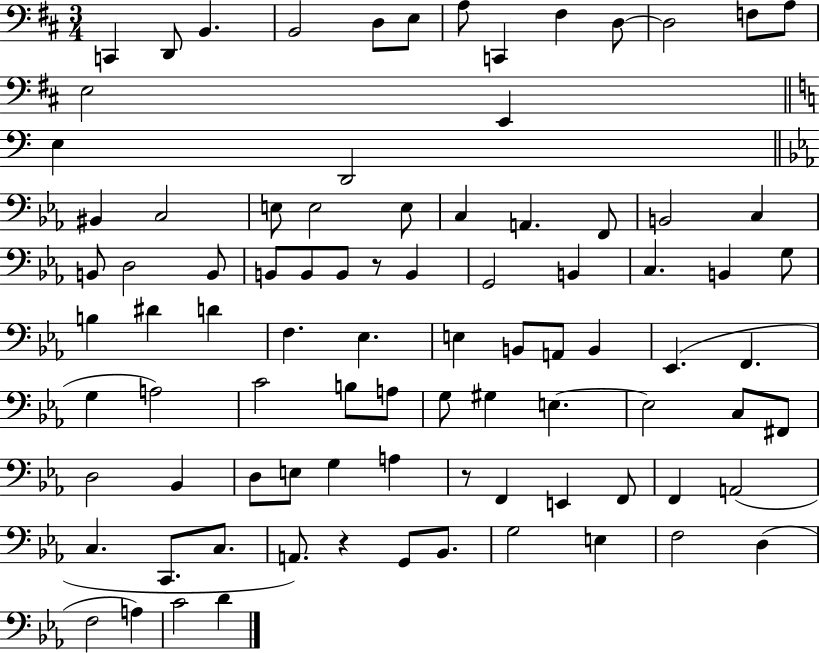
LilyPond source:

{
  \clef bass
  \numericTimeSignature
  \time 3/4
  \key d \major
  c,4 d,8 b,4. | b,2 d8 e8 | a8 c,4 fis4 d8~ | d2 f8 a8 | \break e2 e,4 | \bar "||" \break \key c \major e4 d,2 | \bar "||" \break \key ees \major bis,4 c2 | e8 e2 e8 | c4 a,4. f,8 | b,2 c4 | \break b,8 d2 b,8 | b,8 b,8 b,8 r8 b,4 | g,2 b,4 | c4. b,4 g8 | \break b4 dis'4 d'4 | f4. ees4. | e4 b,8 a,8 b,4 | ees,4.( f,4. | \break g4 a2) | c'2 b8 a8 | g8 gis4 e4.~ | e2 c8 fis,8 | \break d2 bes,4 | d8 e8 g4 a4 | r8 f,4 e,4 f,8 | f,4 a,2( | \break c4. c,8. c8. | a,8.) r4 g,8 bes,8. | g2 e4 | f2 d4( | \break f2 a4) | c'2 d'4 | \bar "|."
}